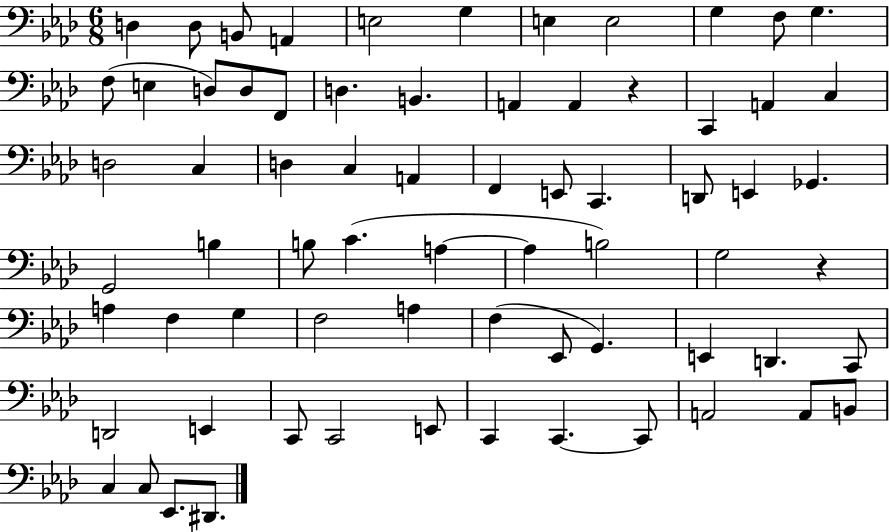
X:1
T:
M:6/8
L:1/8
K:Ab clef=bass
=D,2 =D, =B,, =A,,2 | =E,4 G,2 | =E,2 =E,4 | G,2 F, G,3 |
(F, =E,2 =D,) =D, F,, | =D,3 =B,,3 | =A,,2 =A,,2 z2 | C,,2 =A,,2 C,2 |
=D,4 C,2 | =D,2 C,2 =A,,2 | F,,2 =E,, C,,3 | =D,, =E,,2 _G,,3 |
G,,4 =B,2 | =B, (C3 =A,2- | =A,2 =B,4) | G,4 z2 |
=A,2 F,2 G,2 | F,4 =A,2 | (F,2 E,, G,,3) | =E,,2 =D,,3 C,, |
=D,,4 =E,,2 | C,, C,,4 =E,, | C,,2 C,,3- C,, | =A,,4 =A,, =B,, |
C,2 C, E,,3/2 ^D,,3/2 |]